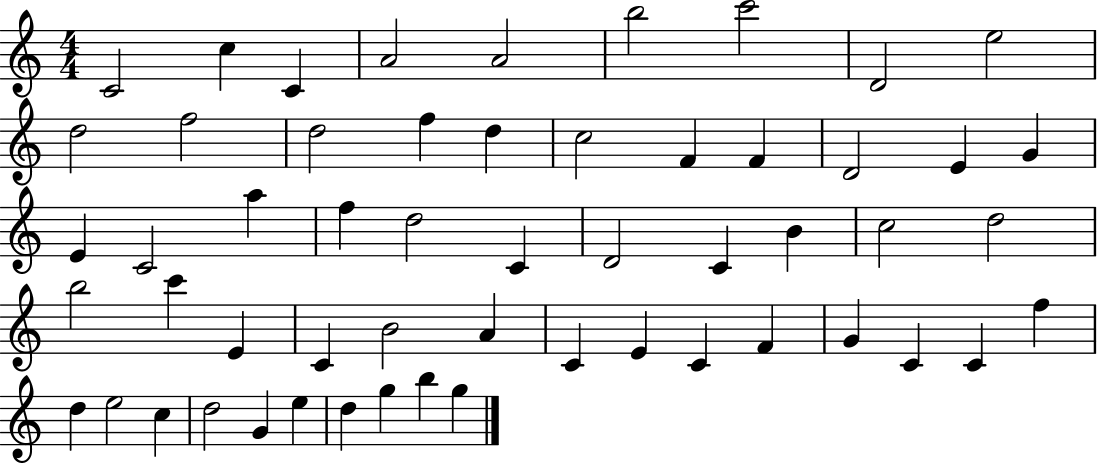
C4/h C5/q C4/q A4/h A4/h B5/h C6/h D4/h E5/h D5/h F5/h D5/h F5/q D5/q C5/h F4/q F4/q D4/h E4/q G4/q E4/q C4/h A5/q F5/q D5/h C4/q D4/h C4/q B4/q C5/h D5/h B5/h C6/q E4/q C4/q B4/h A4/q C4/q E4/q C4/q F4/q G4/q C4/q C4/q F5/q D5/q E5/h C5/q D5/h G4/q E5/q D5/q G5/q B5/q G5/q